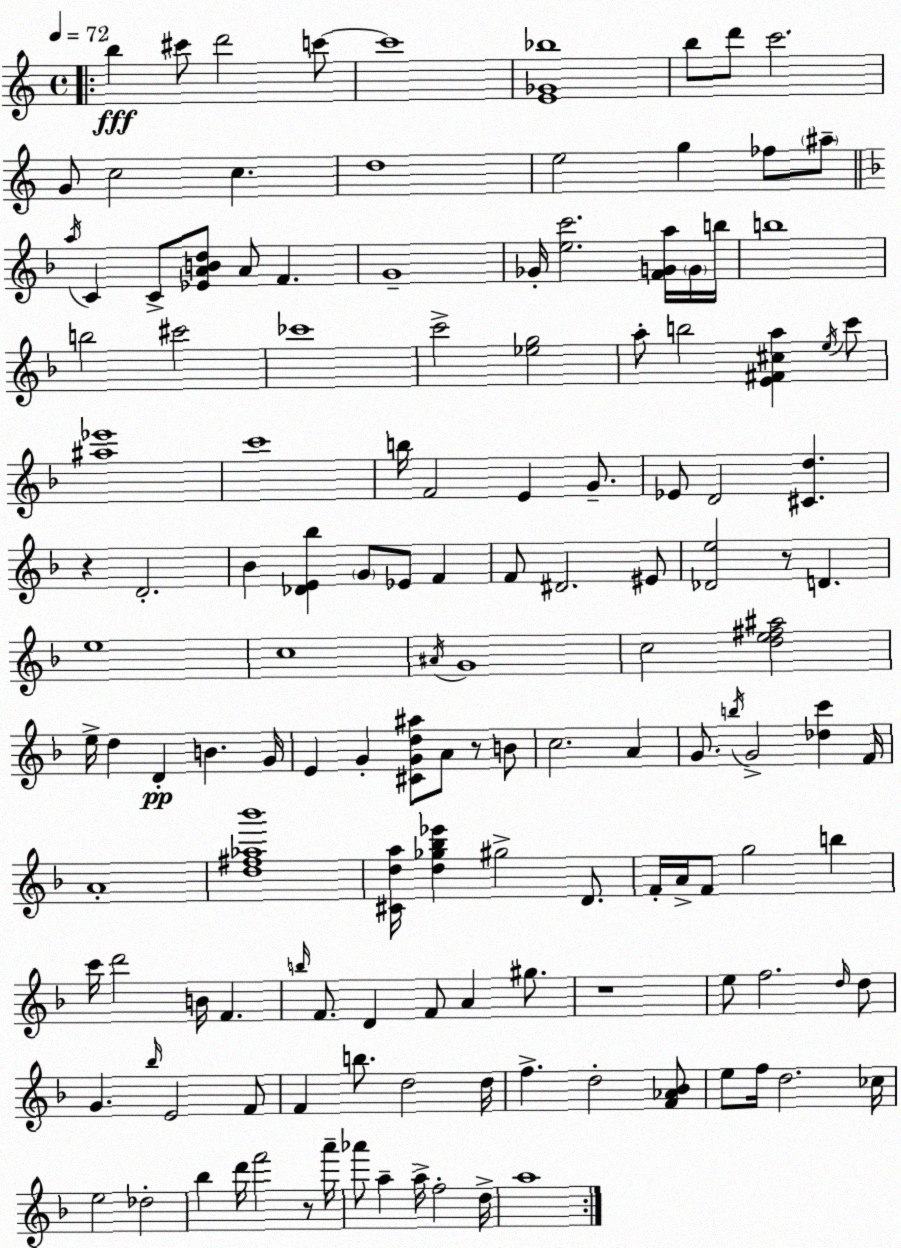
X:1
T:
M:C
L:1/8
Q:1/4=72
K:C
|: !fff!b2 ^c' d'4 =c'- | c'8 | [E_G_b]8 | b d' c'6 |
G c4 c3 | d8 | e4 g2 _f !tenuto!^a ||
K:F
{/a/2} C2 !accent!C [_EA=Bd] A F3 | !tenuto!G8 | ._G/2 [ec']6 [F=Ga]/2 =G/2 =b/2 | =b8 |
=b4 ^c'4 | _c'8 | !accent!c'4 [_eg]4 | .a =b4 [E^F^ca]2 {/e/2} =c' |
[^a_e']8 | c'8 | =b/2 F4 E2 !tenuto!G3/2 | _E D4 [^Cd]3 |
z2 .D6 | B2 [_DEb]2 G _E F2 | F ^D6 ^E | [_De]4 z =D3 |
e8 | c8 | {/^A/2} G8 | c4 [de^f^a]4 |
!accent!e/2 d2 !pp!.D2 =B3 G/2 | E2 .G2 [^CGd^a] =A z =B | c6 A2 | G3/2 {/=b/2} !accent!G4 [_dc']2 F/2 |
.A8 | [d^f_ab']8 | [^Cda]/2 [d_gb_e']2 !accent!^g4 D3/2 | .F/2 !accent!A/2 F g4 =b2 |
c'/2 d'4 =B/2 F3 | {=b/2} F3/2 D2 F A2 ^g3/2 | z8 | e f6 {d/2} d |
G3 {b/2} E4 F | F2 =b3/2 d4 d/2 | !accent!f3 .d4 [F_AB] | e f/2 d6 _c/2 |
e4 ._d4 | b2 d'/2 f'4 z !tenuto!a'/2 | _a' !tenuto!=a2 !accent!=a/2 .f4 !accent!d/2 | a8 :|